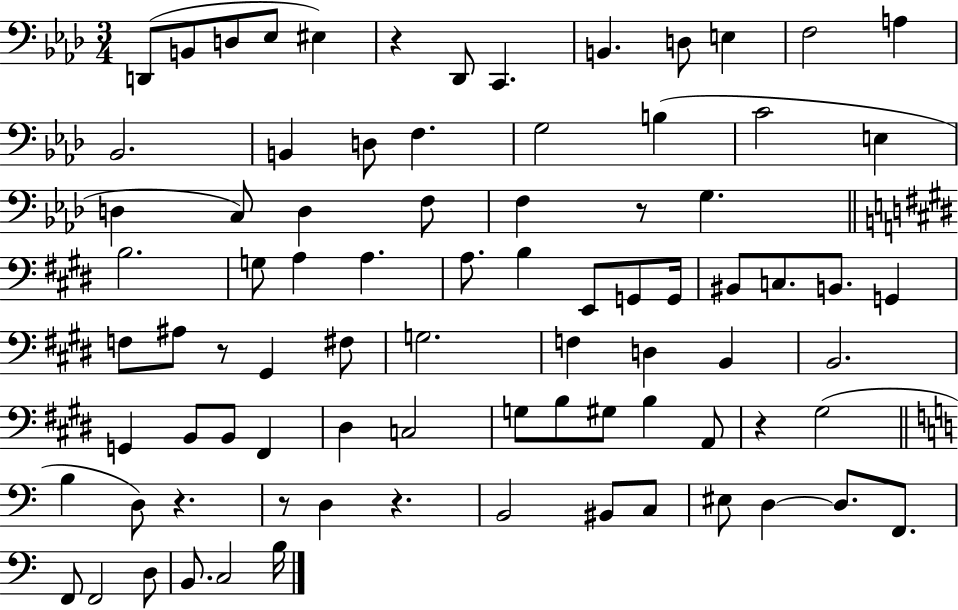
D2/e B2/e D3/e Eb3/e E#3/q R/q Db2/e C2/q. B2/q. D3/e E3/q F3/h A3/q Bb2/h. B2/q D3/e F3/q. G3/h B3/q C4/h E3/q D3/q C3/e D3/q F3/e F3/q R/e G3/q. B3/h. G3/e A3/q A3/q. A3/e. B3/q E2/e G2/e G2/s B#2/e C3/e. B2/e. G2/q F3/e A#3/e R/e G#2/q F#3/e G3/h. F3/q D3/q B2/q B2/h. G2/q B2/e B2/e F#2/q D#3/q C3/h G3/e B3/e G#3/e B3/q A2/e R/q G#3/h B3/q D3/e R/q. R/e D3/q R/q. B2/h B#2/e C3/e E#3/e D3/q D3/e. F2/e. F2/e F2/h D3/e B2/e. C3/h B3/s